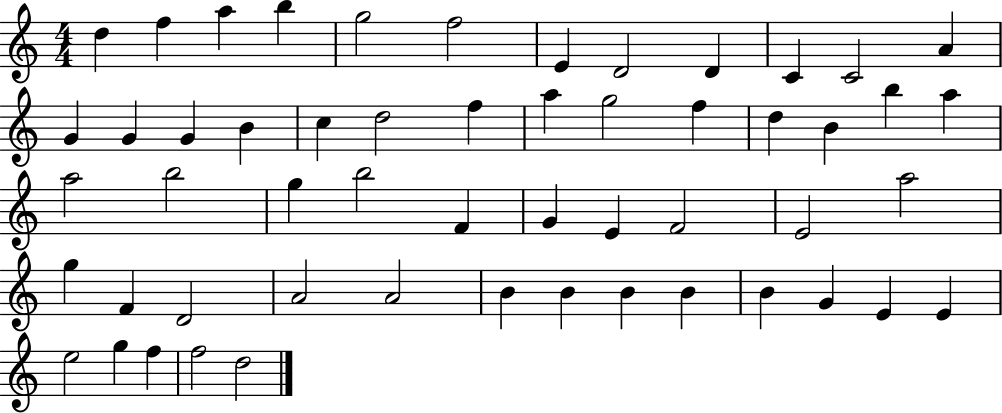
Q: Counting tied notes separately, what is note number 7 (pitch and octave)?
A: E4